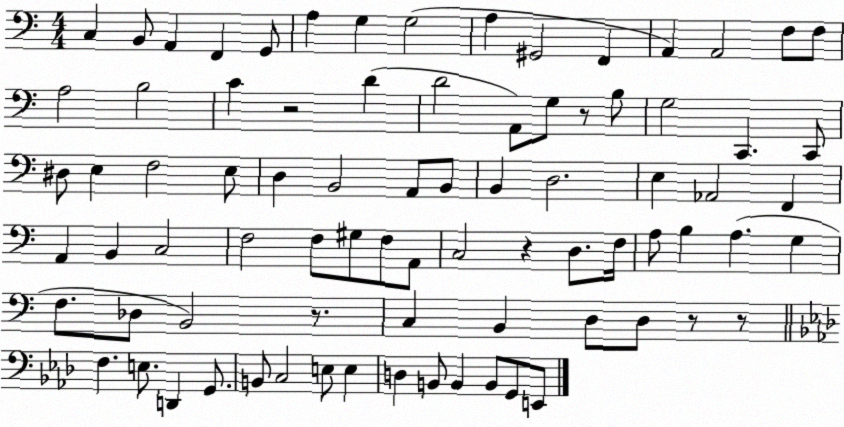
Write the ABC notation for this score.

X:1
T:
M:4/4
L:1/8
K:C clef=bass
C,2 B,, A,,2 F,,2 G,, | A,2 G,2 (G,4 | A,2 ^G,,4 F,,2 | A,,2) A,,4 F, F, |
A,4 B,4 | C2 z4 (D2 | D4 A,,) G, z B, | G,4 C,,3 C,, |
^D, E,2 F,4 E, | D,2 B,,4 A,, B,, | B,,2 D,6 | E,2 _A,,4 F,,2 |
A,,2 B,,2 C,4 | F,4 F, ^G, F, A,, | C,4 z2 D,3/2 F,/2 | A, B,2 (A,3 G,2 |
F,3/2 _D, B,,4) z3/2 | C,2 B,,2 D, D, z z ||
K:Ab clef=bass
F,3 =E,3/2 =D,,2 G,,3/2 | =B,, C,4 =E, =E,2 | =D,2 =B,, =B,,2 =B,, G,, =E,, |]